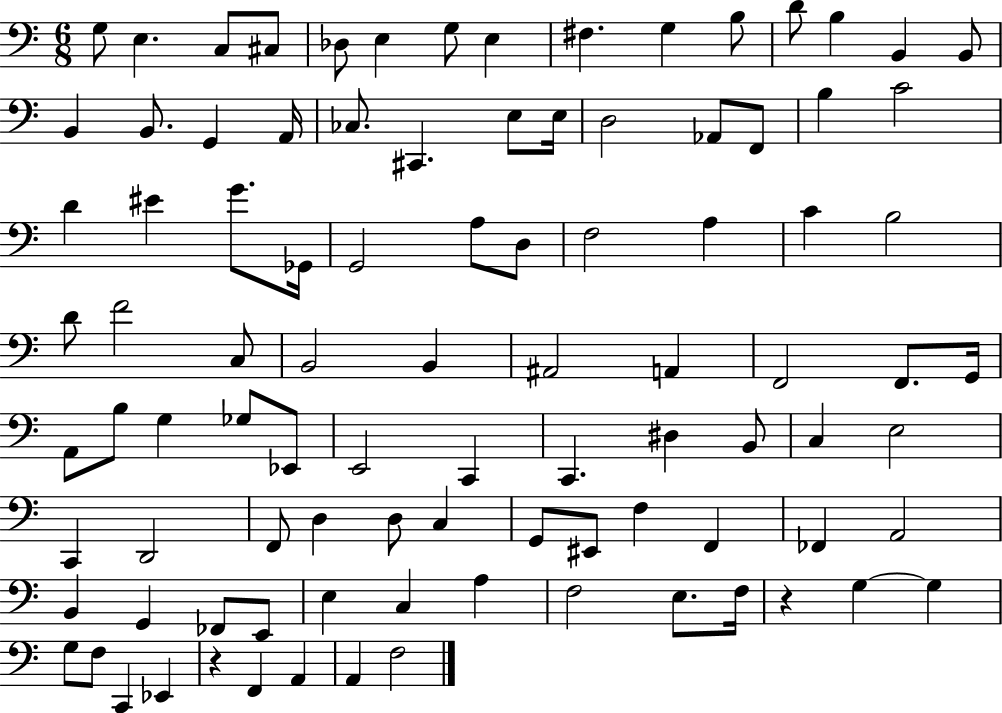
{
  \clef bass
  \numericTimeSignature
  \time 6/8
  \key c \major
  g8 e4. c8 cis8 | des8 e4 g8 e4 | fis4. g4 b8 | d'8 b4 b,4 b,8 | \break b,4 b,8. g,4 a,16 | ces8. cis,4. e8 e16 | d2 aes,8 f,8 | b4 c'2 | \break d'4 eis'4 g'8. ges,16 | g,2 a8 d8 | f2 a4 | c'4 b2 | \break d'8 f'2 c8 | b,2 b,4 | ais,2 a,4 | f,2 f,8. g,16 | \break a,8 b8 g4 ges8 ees,8 | e,2 c,4 | c,4. dis4 b,8 | c4 e2 | \break c,4 d,2 | f,8 d4 d8 c4 | g,8 eis,8 f4 f,4 | fes,4 a,2 | \break b,4 g,4 fes,8 e,8 | e4 c4 a4 | f2 e8. f16 | r4 g4~ g4 | \break g8 f8 c,4 ees,4 | r4 f,4 a,4 | a,4 f2 | \bar "|."
}